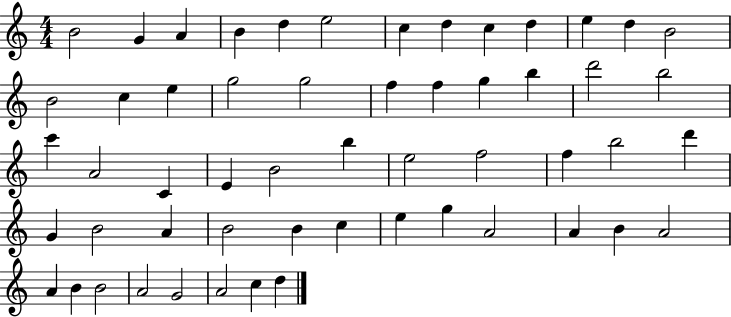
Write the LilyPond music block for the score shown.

{
  \clef treble
  \numericTimeSignature
  \time 4/4
  \key c \major
  b'2 g'4 a'4 | b'4 d''4 e''2 | c''4 d''4 c''4 d''4 | e''4 d''4 b'2 | \break b'2 c''4 e''4 | g''2 g''2 | f''4 f''4 g''4 b''4 | d'''2 b''2 | \break c'''4 a'2 c'4 | e'4 b'2 b''4 | e''2 f''2 | f''4 b''2 d'''4 | \break g'4 b'2 a'4 | b'2 b'4 c''4 | e''4 g''4 a'2 | a'4 b'4 a'2 | \break a'4 b'4 b'2 | a'2 g'2 | a'2 c''4 d''4 | \bar "|."
}